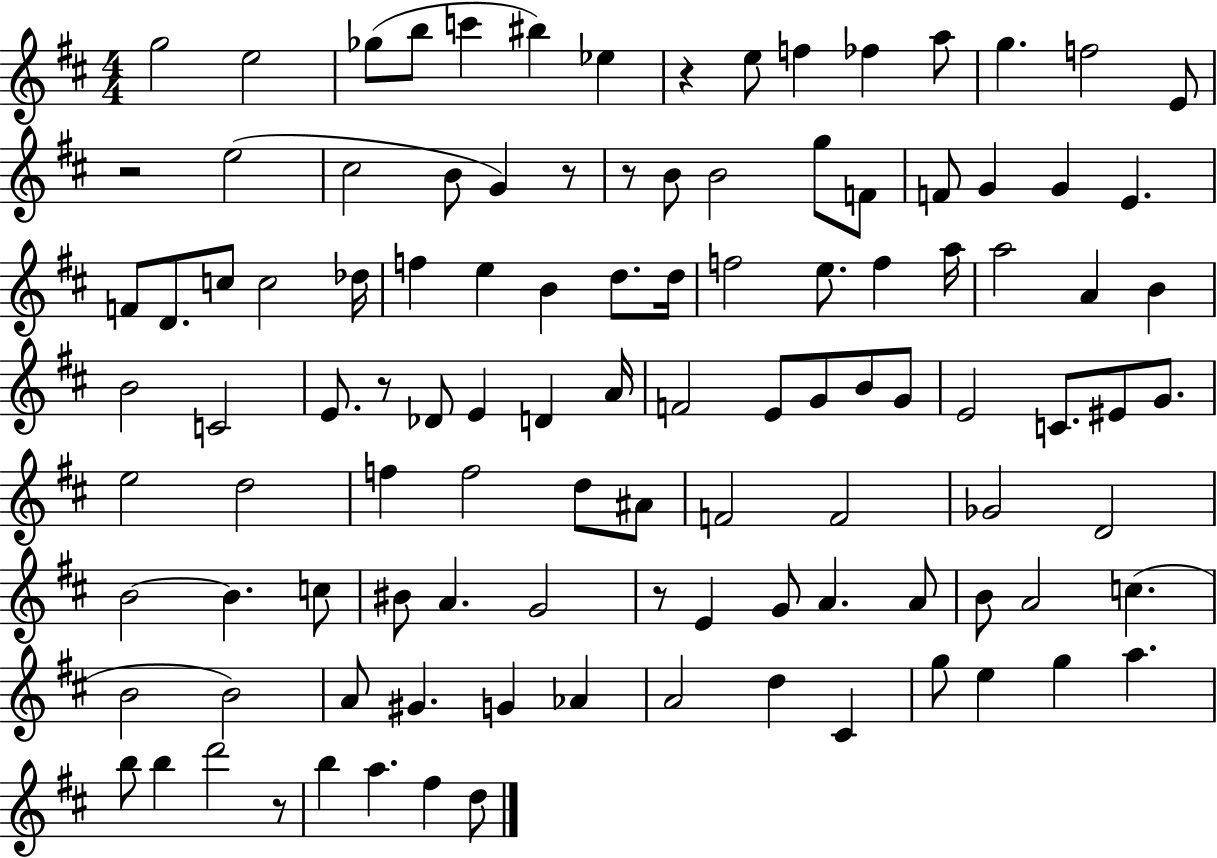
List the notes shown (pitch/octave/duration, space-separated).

G5/h E5/h Gb5/e B5/e C6/q B#5/q Eb5/q R/q E5/e F5/q Fb5/q A5/e G5/q. F5/h E4/e R/h E5/h C#5/h B4/e G4/q R/e R/e B4/e B4/h G5/e F4/e F4/e G4/q G4/q E4/q. F4/e D4/e. C5/e C5/h Db5/s F5/q E5/q B4/q D5/e. D5/s F5/h E5/e. F5/q A5/s A5/h A4/q B4/q B4/h C4/h E4/e. R/e Db4/e E4/q D4/q A4/s F4/h E4/e G4/e B4/e G4/e E4/h C4/e. E#4/e G4/e. E5/h D5/h F5/q F5/h D5/e A#4/e F4/h F4/h Gb4/h D4/h B4/h B4/q. C5/e B#4/e A4/q. G4/h R/e E4/q G4/e A4/q. A4/e B4/e A4/h C5/q. B4/h B4/h A4/e G#4/q. G4/q Ab4/q A4/h D5/q C#4/q G5/e E5/q G5/q A5/q. B5/e B5/q D6/h R/e B5/q A5/q. F#5/q D5/e